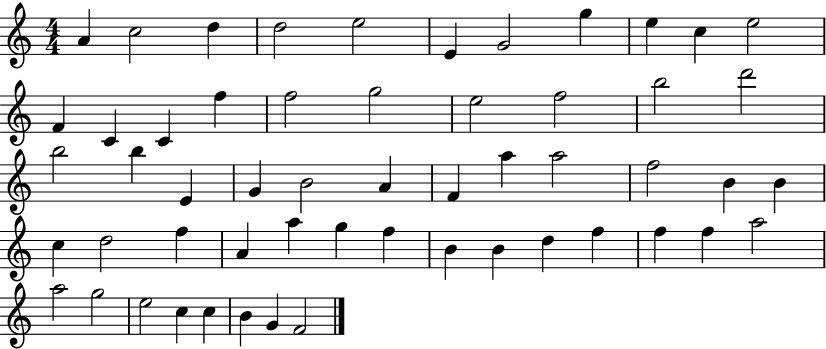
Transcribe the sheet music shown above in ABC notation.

X:1
T:
M:4/4
L:1/8
K:C
A2 c4 d2 | d4 e4 | E2 G4 g2 | e2 c2 e4 |
F2 C2 C2 f2 | f4 g4 | e4 f4 | b4 d'4 |
b4 b2 E2 | G2 B4 A2 | F2 a2 a4 | f4 B2 B2 |
c2 d4 f2 | A2 a2 g2 f2 | B2 B2 d2 f2 | f2 f2 a4 |
a4 g4 | e4 c2 c2 | B2 G2 F4 |]